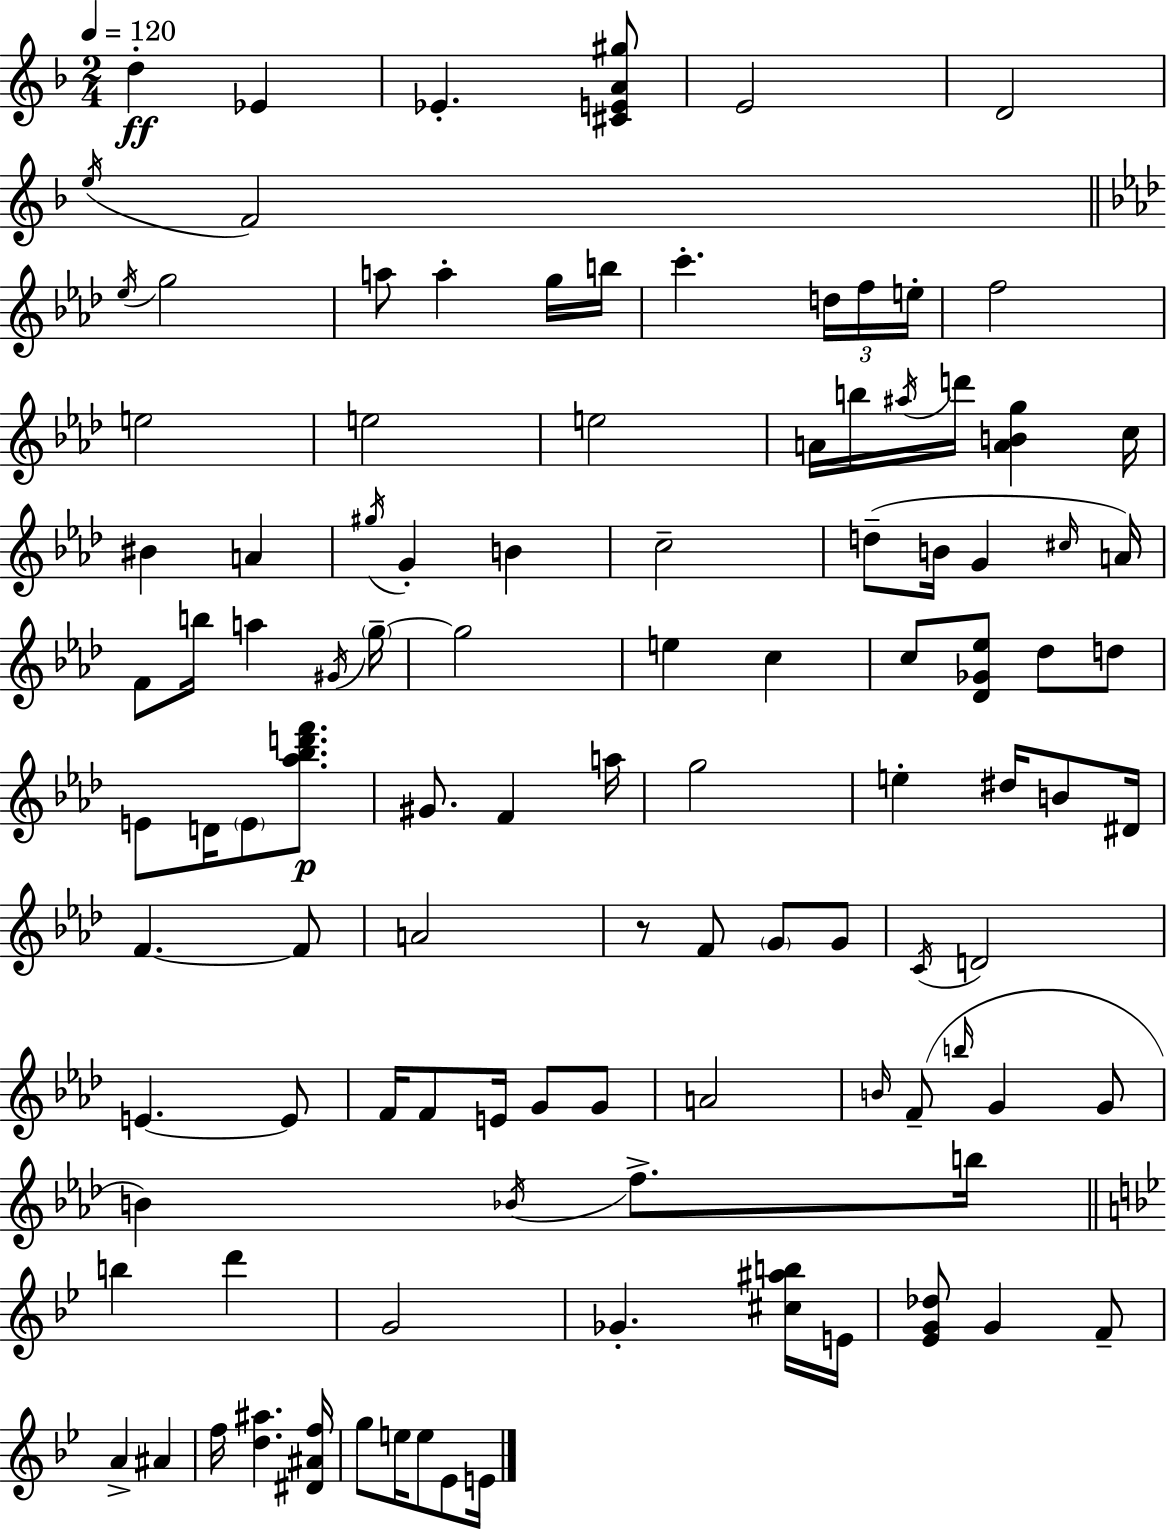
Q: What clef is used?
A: treble